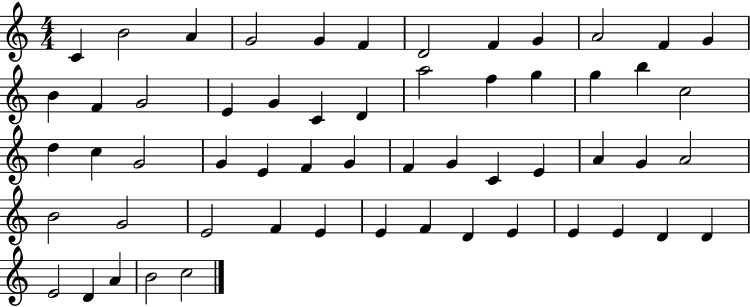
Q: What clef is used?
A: treble